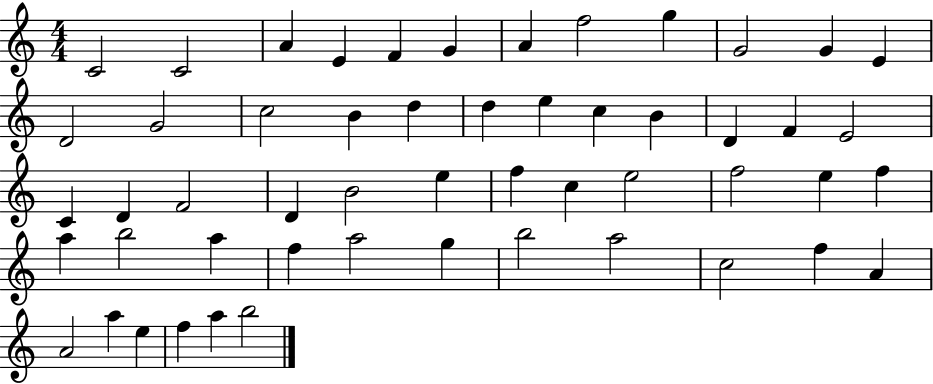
C4/h C4/h A4/q E4/q F4/q G4/q A4/q F5/h G5/q G4/h G4/q E4/q D4/h G4/h C5/h B4/q D5/q D5/q E5/q C5/q B4/q D4/q F4/q E4/h C4/q D4/q F4/h D4/q B4/h E5/q F5/q C5/q E5/h F5/h E5/q F5/q A5/q B5/h A5/q F5/q A5/h G5/q B5/h A5/h C5/h F5/q A4/q A4/h A5/q E5/q F5/q A5/q B5/h